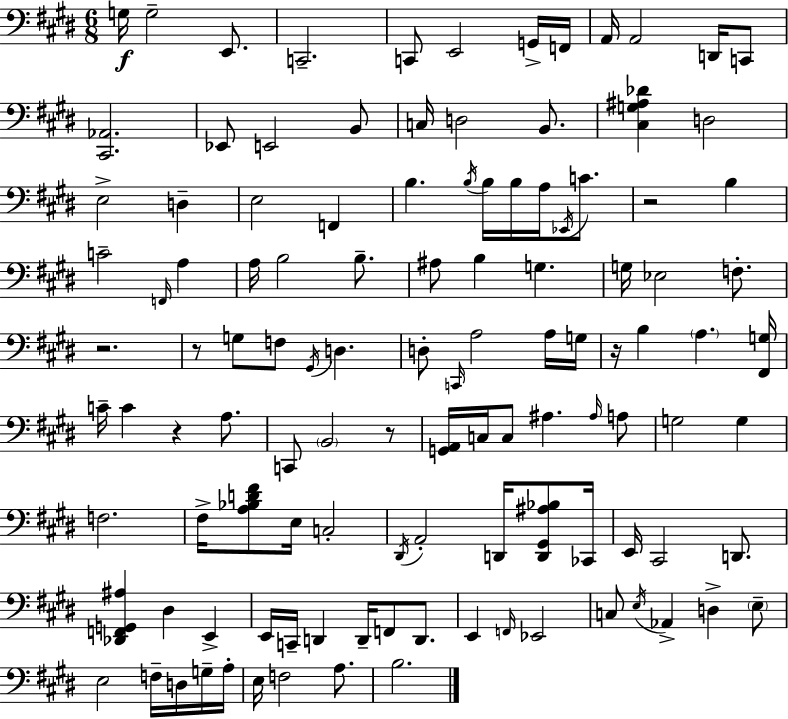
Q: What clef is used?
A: bass